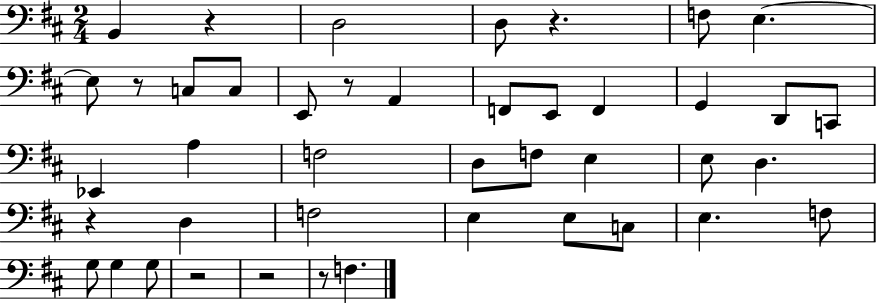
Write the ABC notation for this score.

X:1
T:
M:2/4
L:1/8
K:D clef=bass
B,,2 z2 | D,4 | D, z3 | =F, E,3- |
E, z =C, =C, | E,, z A,,2 | =F,, E,, =F,,2 | G,,2 D,, =C,, |
_E,,2 A,2 | =F,4 | D, =F, E,2 | E, D,3 |
z2 D,2 | =F,4 | E,2 E, =C, | E,3 =F, |
G, G,2 G, | z4 | z4 | z =F,3 |]